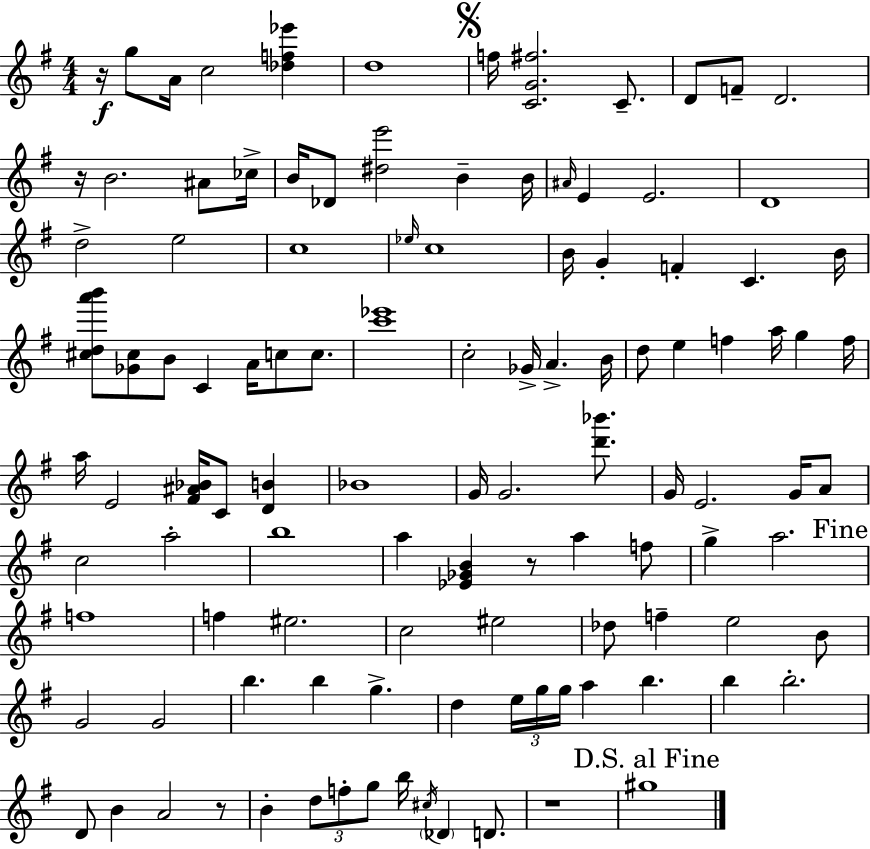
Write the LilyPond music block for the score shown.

{
  \clef treble
  \numericTimeSignature
  \time 4/4
  \key e \minor
  r16\f g''8 a'16 c''2 <des'' f'' ees'''>4 | d''1 | \mark \markup { \musicglyph "scripts.segno" } f''16 <c' g' fis''>2. c'8.-- | d'8 f'8-- d'2. | \break r16 b'2. ais'8 ces''16-> | b'16 des'8 <dis'' e'''>2 b'4-- b'16 | \grace { ais'16 } e'4 e'2. | d'1 | \break d''2-> e''2 | c''1 | \grace { ees''16 } c''1 | b'16 g'4-. f'4-. c'4. b'16 | \break <cis'' d'' a''' b'''>8 <ges' cis''>8 b'8 c'4 a'16 c''8 c''8. | <c''' ees'''>1 | c''2-. ges'16-> a'4.-> b'16 | d''8 e''4 f''4 a''16 g''4 f''16 | \break a''16 e'2 <fis' ais' bes'>16 c'8 <d' b'>4 | bes'1 | g'16 g'2. <d''' bes'''>8. | g'16 e'2. g'16 a'8 | \break c''2 a''2-. | b''1 | a''4 <ees' ges' b'>4 r8 a''4 f''8 | g''4-> a''2. | \break \once \override Score.RehearsalMark.break-visibility = #begin-of-line-invisible \once \override Score.RehearsalMark.self-alignment-X = #RIGHT \mark "Fine" f''1 | f''4 eis''2. | c''2 eis''2 | des''8 f''4-- e''2 b'8 | \break g'2 g'2 | b''4. b''4 g''4.-> | d''4 \tuplet 3/2 { e''16 g''16 g''16 } a''4 b''4. | b''4 b''2.-. | \break d'8 b'4 a'2 r8 | b'4-. \tuplet 3/2 { d''8 f''8-. g''8 } b''16 \acciaccatura { cis''16 } \parenthesize des'4 d'8. | r1 | gis''1 | \break \once \override Score.RehearsalMark.break-visibility = #begin-of-line-invisible \once \override Score.RehearsalMark.self-alignment-X = #RIGHT \mark "D.S. al Fine" \bar "|."
}